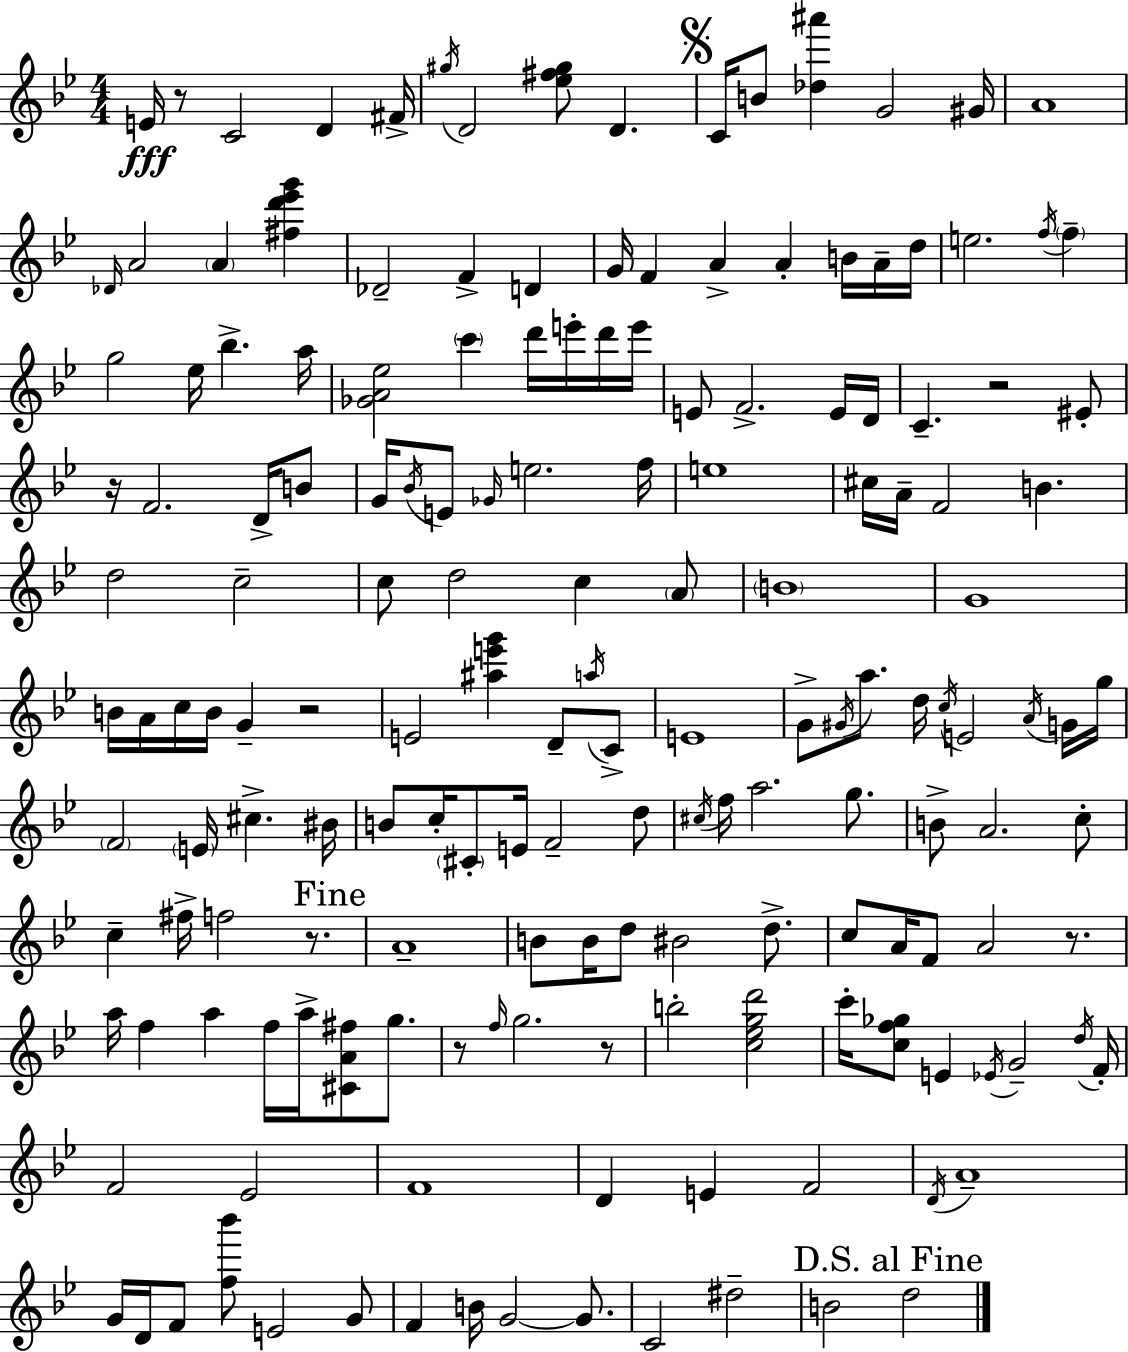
X:1
T:
M:4/4
L:1/8
K:Gm
!fff!=E/2 z C4 D2 !accent!^F/2 | {/^g/2} D4 [e^f^g] D3 !segno!| C/2 =B [_d^a']2 G4 ^G/2 | A8 |
{_D/2} A4 A2 [^f=d'e'g']2 | !tenuto!_D4 !accent!F2 =D2 | G/2 F2 !accent!A2 .A2 =B/2 !tenuto!A/2 d/2 | =e6 {/f/2} !tenuto!f2 |
g4 e/2 !accent!b3 a/2 | [_GAe]4 c'2 d'/2 .=e'/2 d'/2 =e'/2 | =E !accent!F6 =E/2 D/2 | !tenuto!C3 z4 .^E |
z/2 F6 !accent!D/2 =B | G/2 {/B/2} =E {_G/2} =e6 f/2 | =e8 | ^c/2 !tenuto!A/2 F4 =B3 |
d4 !tenuto!c4 | c d4 c2 A | =B8 | G8 |
=B/2 A/2 c/2 =B/2 !tenuto!G2 z4 | =E4 [^a=e'g']2 !tenuto!D {/=a/2} !accent!C | =E8 | !accent!G {/^G/2} a3/2 d/2 {/c/2} =E4 {/A/2} =G/2 =g/2 |
F4 =E/2 !accent!^c3 ^B/2 | =B .c/2 .^C =E/2 !tenuto!F4 d | {/^c/2} f/2 a6 g3/2 | !accent!=B A6 .c |
!tenuto!c2 !accent!^f/2 =f4 z3/2 "^Fine"| !tenuto!A8 | =B =B/2 d ^B4 !accent!d3/2 | c A/2 F A4 z3/2 |
a/2 f2 a2 f/2 !accent!a/2 [^CA^f] g3/2 | z {f/2} g6 z | .=b4 [cegd']4 | .c'/2 [cf_g] =E2 {/_E/2} !tenuto!=G4 {/d/2} .F/2 |
F4 E4 | F8 | D2 =E2 F4 | {/D/2} !tenuto!A8 |
G/2 D/2 F [fb'] =E4 G | F2 =B/2 G4- G3/2 | C4 !tenuto!^d4 | =B4 d4 "^D.S. al Fine"|]